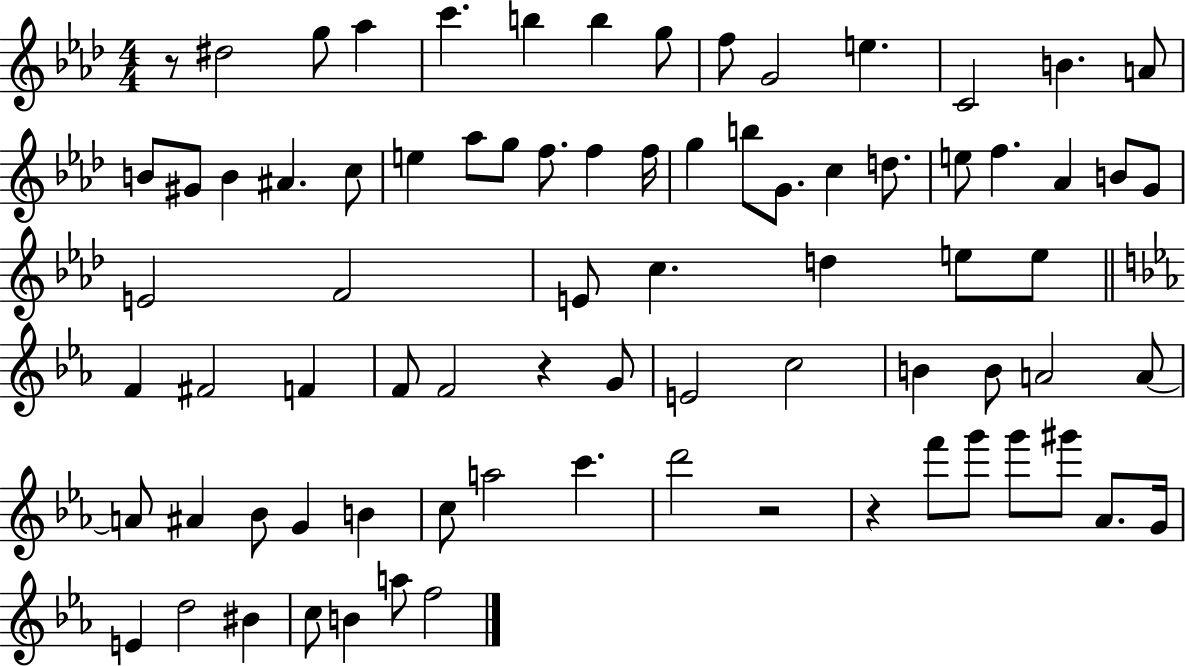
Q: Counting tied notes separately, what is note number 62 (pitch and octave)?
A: D6